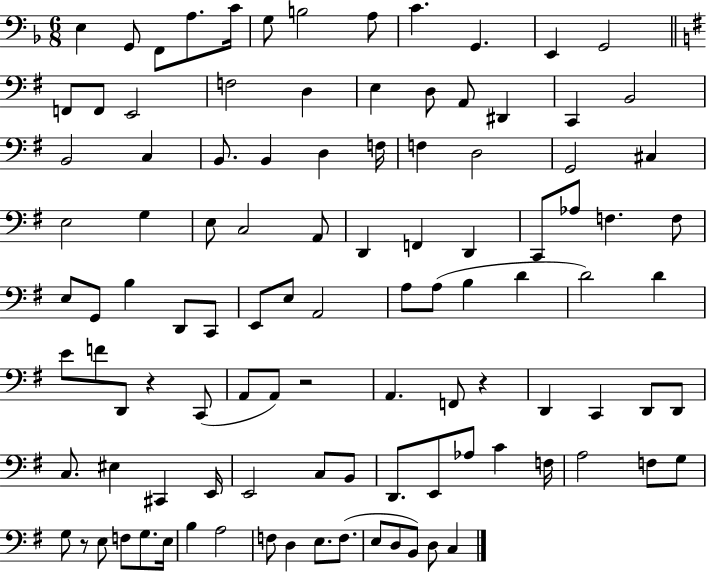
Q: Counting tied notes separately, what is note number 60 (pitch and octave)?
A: E4